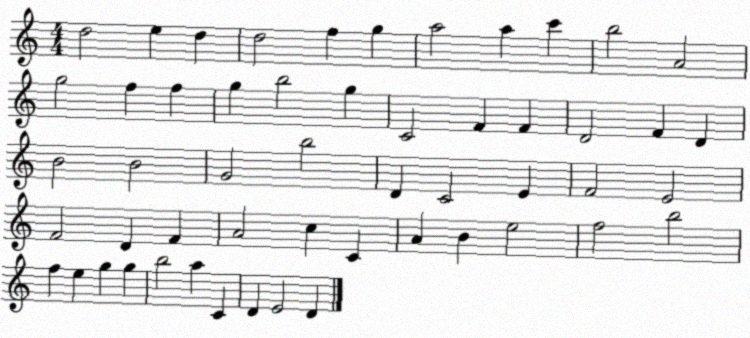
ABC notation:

X:1
T:
M:4/4
L:1/8
K:C
d4 e2 d2 | d4 f2 g2 | a4 a2 c'2 | b4 A4 |
g4 f2 f2 | g2 b4 g2 | C4 F2 F2 | D4 F2 D2 |
B4 B4 | G4 b4 | D2 C4 E2 | F4 E4 |
F4 D2 F2 | A4 c2 C2 | A2 B2 e4 | f4 b4 |
f2 e2 g2 g2 | b4 a2 C2 | D2 E4 D2 |]